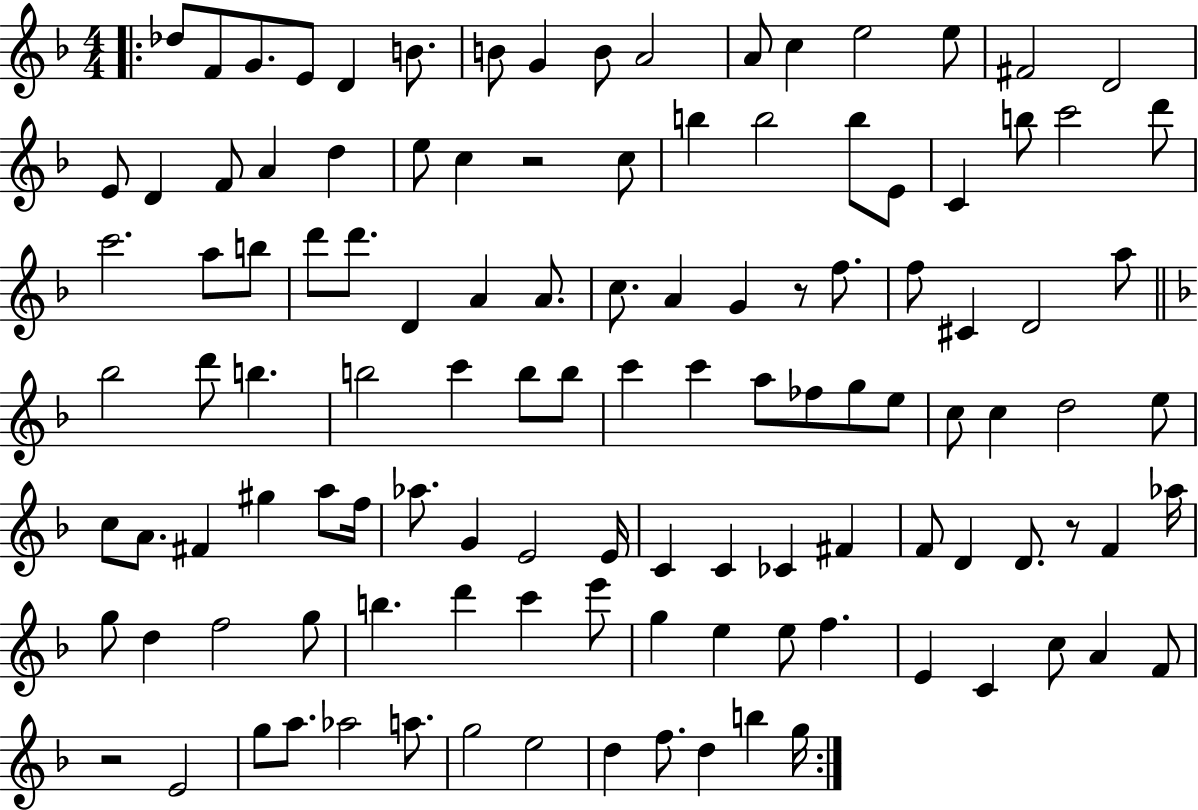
{
  \clef treble
  \numericTimeSignature
  \time 4/4
  \key f \major
  \repeat volta 2 { \bar ".|:" des''8 f'8 g'8. e'8 d'4 b'8. | b'8 g'4 b'8 a'2 | a'8 c''4 e''2 e''8 | fis'2 d'2 | \break e'8 d'4 f'8 a'4 d''4 | e''8 c''4 r2 c''8 | b''4 b''2 b''8 e'8 | c'4 b''8 c'''2 d'''8 | \break c'''2. a''8 b''8 | d'''8 d'''8. d'4 a'4 a'8. | c''8. a'4 g'4 r8 f''8. | f''8 cis'4 d'2 a''8 | \break \bar "||" \break \key f \major bes''2 d'''8 b''4. | b''2 c'''4 b''8 b''8 | c'''4 c'''4 a''8 fes''8 g''8 e''8 | c''8 c''4 d''2 e''8 | \break c''8 a'8. fis'4 gis''4 a''8 f''16 | aes''8. g'4 e'2 e'16 | c'4 c'4 ces'4 fis'4 | f'8 d'4 d'8. r8 f'4 aes''16 | \break g''8 d''4 f''2 g''8 | b''4. d'''4 c'''4 e'''8 | g''4 e''4 e''8 f''4. | e'4 c'4 c''8 a'4 f'8 | \break r2 e'2 | g''8 a''8. aes''2 a''8. | g''2 e''2 | d''4 f''8. d''4 b''4 g''16 | \break }
}